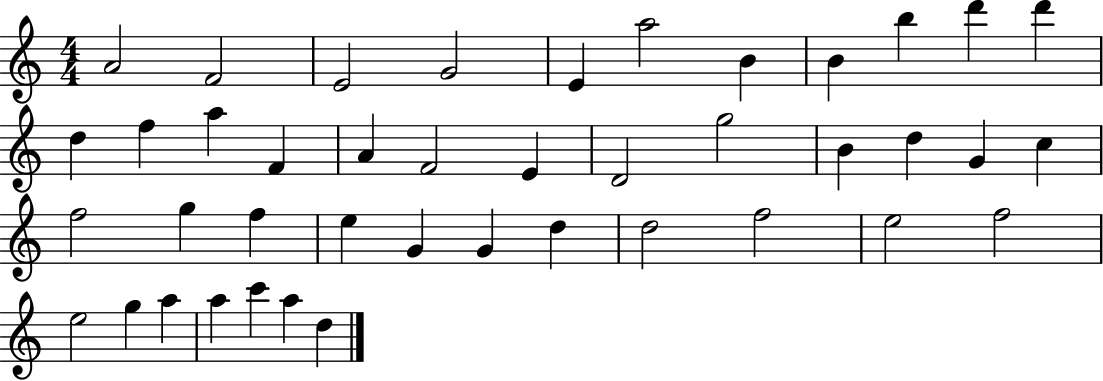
{
  \clef treble
  \numericTimeSignature
  \time 4/4
  \key c \major
  a'2 f'2 | e'2 g'2 | e'4 a''2 b'4 | b'4 b''4 d'''4 d'''4 | \break d''4 f''4 a''4 f'4 | a'4 f'2 e'4 | d'2 g''2 | b'4 d''4 g'4 c''4 | \break f''2 g''4 f''4 | e''4 g'4 g'4 d''4 | d''2 f''2 | e''2 f''2 | \break e''2 g''4 a''4 | a''4 c'''4 a''4 d''4 | \bar "|."
}